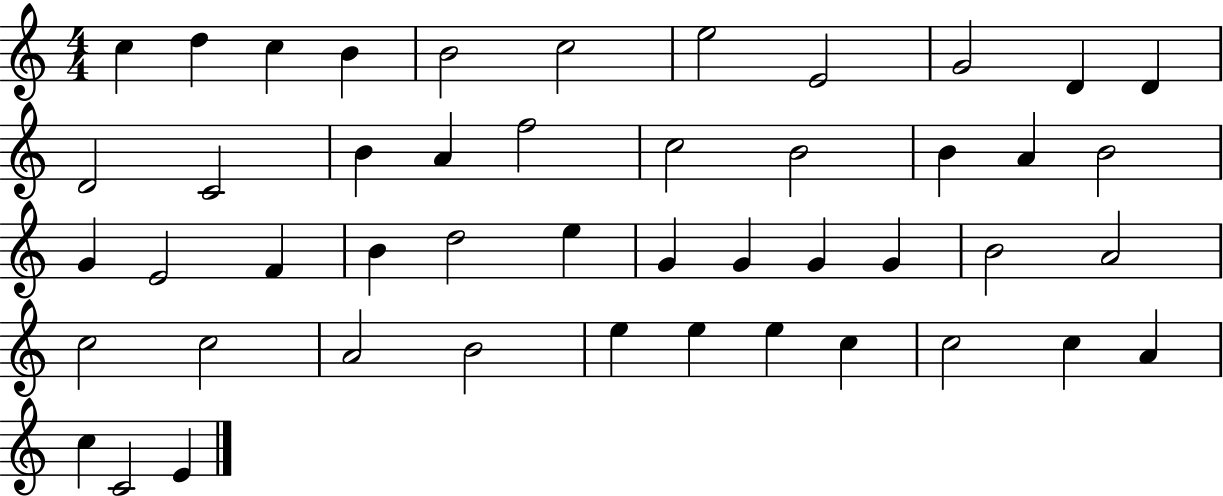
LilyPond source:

{
  \clef treble
  \numericTimeSignature
  \time 4/4
  \key c \major
  c''4 d''4 c''4 b'4 | b'2 c''2 | e''2 e'2 | g'2 d'4 d'4 | \break d'2 c'2 | b'4 a'4 f''2 | c''2 b'2 | b'4 a'4 b'2 | \break g'4 e'2 f'4 | b'4 d''2 e''4 | g'4 g'4 g'4 g'4 | b'2 a'2 | \break c''2 c''2 | a'2 b'2 | e''4 e''4 e''4 c''4 | c''2 c''4 a'4 | \break c''4 c'2 e'4 | \bar "|."
}